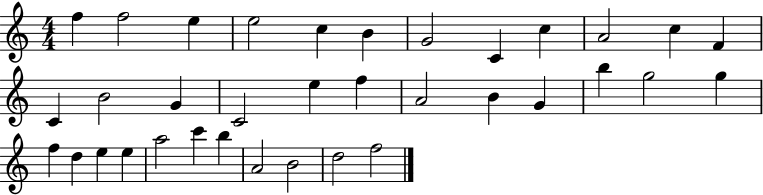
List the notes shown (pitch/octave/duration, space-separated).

F5/q F5/h E5/q E5/h C5/q B4/q G4/h C4/q C5/q A4/h C5/q F4/q C4/q B4/h G4/q C4/h E5/q F5/q A4/h B4/q G4/q B5/q G5/h G5/q F5/q D5/q E5/q E5/q A5/h C6/q B5/q A4/h B4/h D5/h F5/h